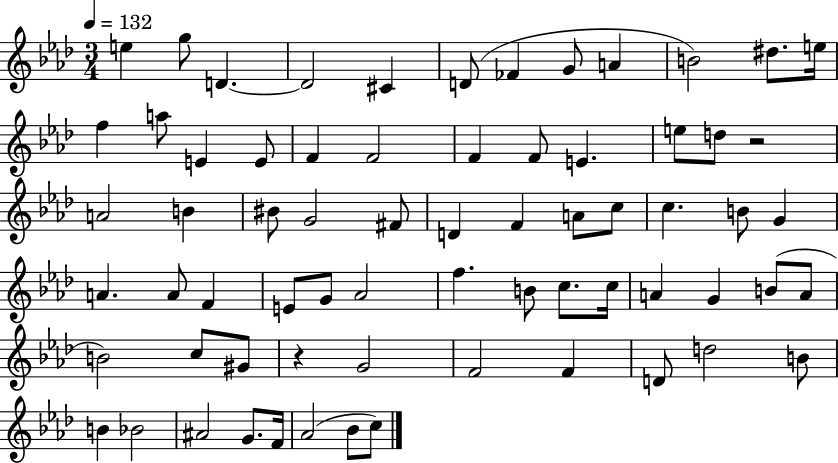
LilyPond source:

{
  \clef treble
  \numericTimeSignature
  \time 3/4
  \key aes \major
  \tempo 4 = 132
  e''4 g''8 d'4.~ | d'2 cis'4 | d'8( fes'4 g'8 a'4 | b'2) dis''8. e''16 | \break f''4 a''8 e'4 e'8 | f'4 f'2 | f'4 f'8 e'4. | e''8 d''8 r2 | \break a'2 b'4 | bis'8 g'2 fis'8 | d'4 f'4 a'8 c''8 | c''4. b'8 g'4 | \break a'4. a'8 f'4 | e'8 g'8 aes'2 | f''4. b'8 c''8. c''16 | a'4 g'4 b'8( a'8 | \break b'2) c''8 gis'8 | r4 g'2 | f'2 f'4 | d'8 d''2 b'8 | \break b'4 bes'2 | ais'2 g'8. f'16 | aes'2( bes'8 c''8) | \bar "|."
}